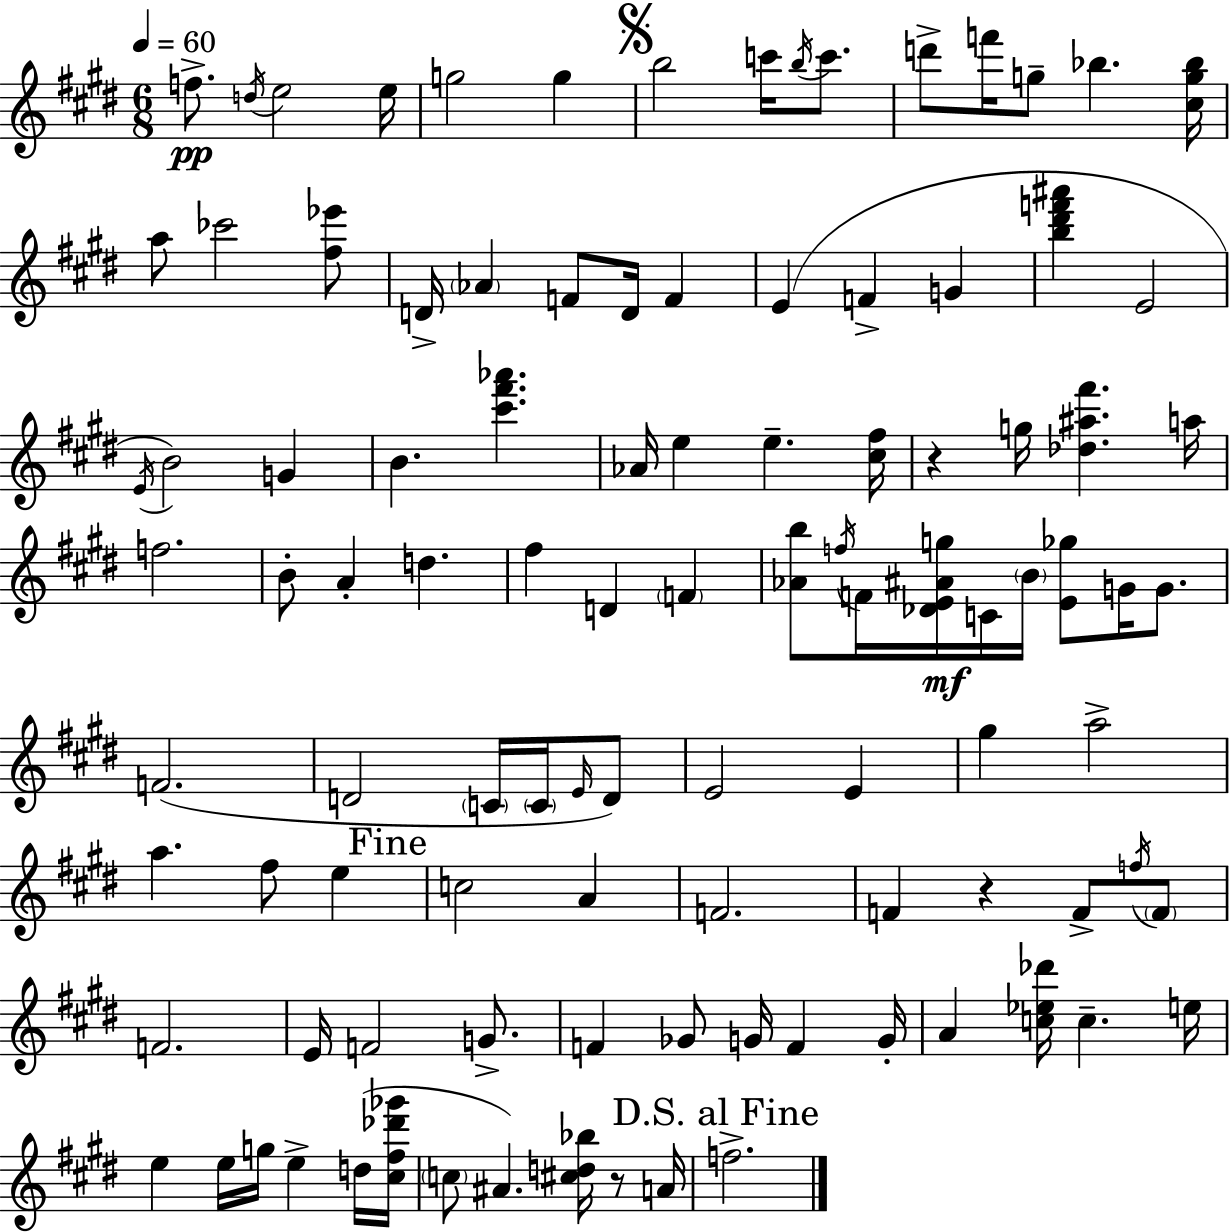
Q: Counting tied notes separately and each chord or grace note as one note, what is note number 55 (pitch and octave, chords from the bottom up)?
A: G4